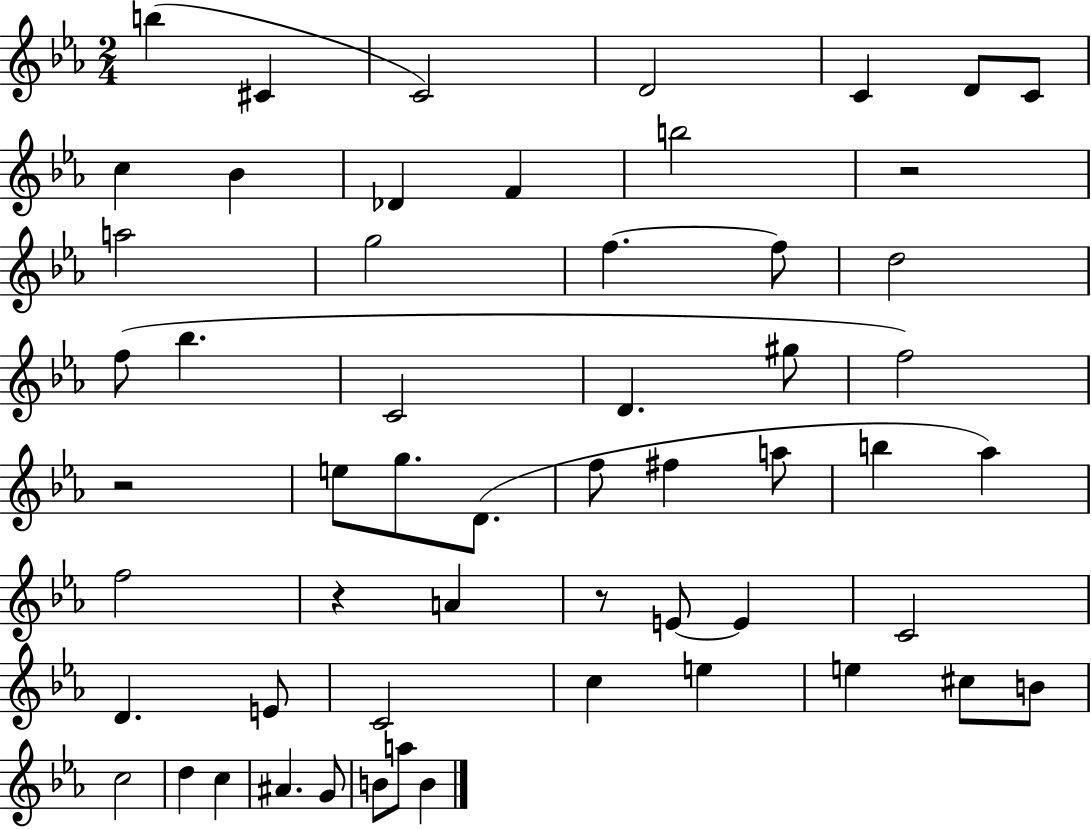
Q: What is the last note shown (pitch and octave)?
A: B4